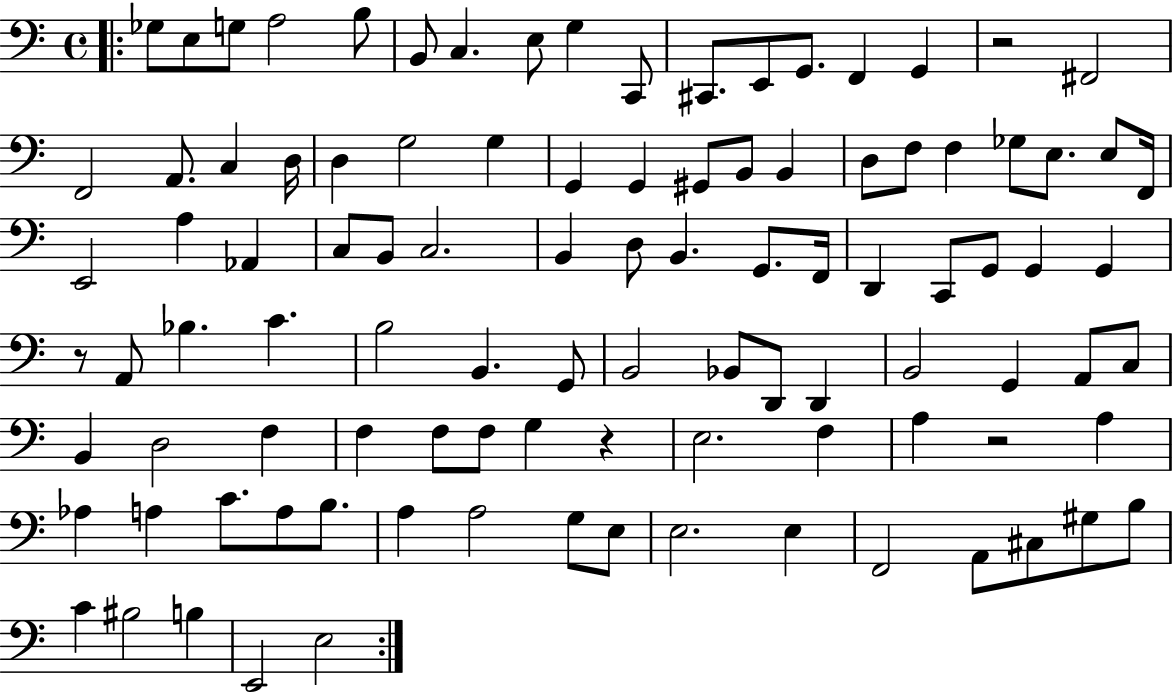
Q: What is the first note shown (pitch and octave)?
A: Gb3